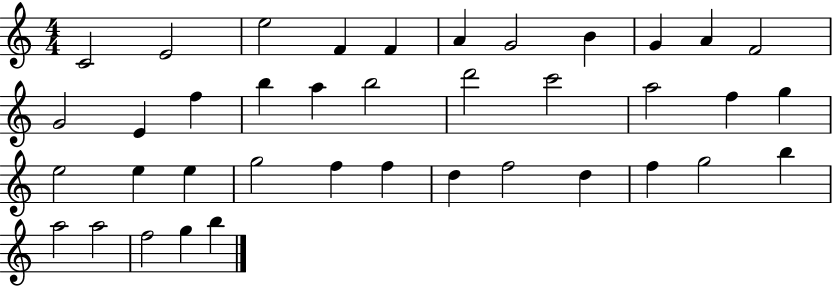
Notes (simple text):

C4/h E4/h E5/h F4/q F4/q A4/q G4/h B4/q G4/q A4/q F4/h G4/h E4/q F5/q B5/q A5/q B5/h D6/h C6/h A5/h F5/q G5/q E5/h E5/q E5/q G5/h F5/q F5/q D5/q F5/h D5/q F5/q G5/h B5/q A5/h A5/h F5/h G5/q B5/q